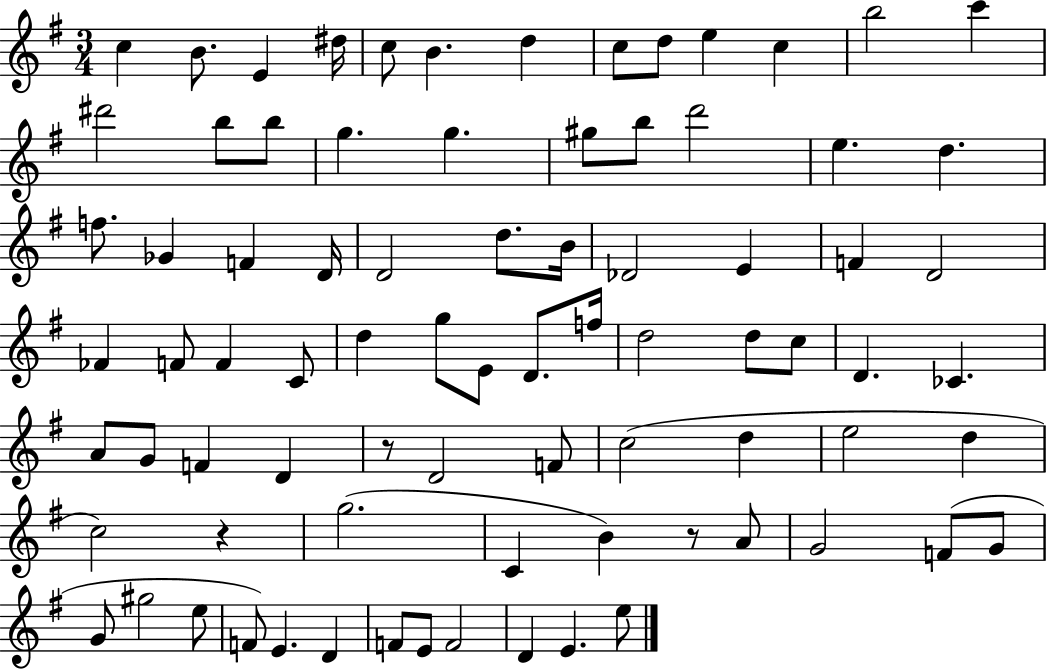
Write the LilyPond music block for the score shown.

{
  \clef treble
  \numericTimeSignature
  \time 3/4
  \key g \major
  c''4 b'8. e'4 dis''16 | c''8 b'4. d''4 | c''8 d''8 e''4 c''4 | b''2 c'''4 | \break dis'''2 b''8 b''8 | g''4. g''4. | gis''8 b''8 d'''2 | e''4. d''4. | \break f''8. ges'4 f'4 d'16 | d'2 d''8. b'16 | des'2 e'4 | f'4 d'2 | \break fes'4 f'8 f'4 c'8 | d''4 g''8 e'8 d'8. f''16 | d''2 d''8 c''8 | d'4. ces'4. | \break a'8 g'8 f'4 d'4 | r8 d'2 f'8 | c''2( d''4 | e''2 d''4 | \break c''2) r4 | g''2.( | c'4 b'4) r8 a'8 | g'2 f'8( g'8 | \break g'8 gis''2 e''8 | f'8) e'4. d'4 | f'8 e'8 f'2 | d'4 e'4. e''8 | \break \bar "|."
}